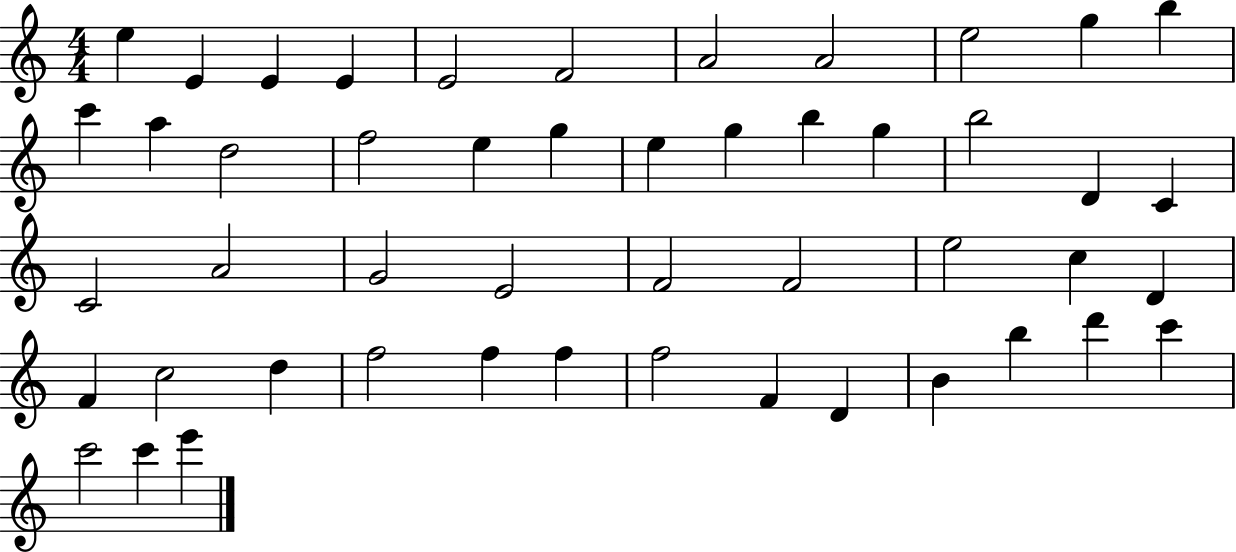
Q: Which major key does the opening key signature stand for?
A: C major